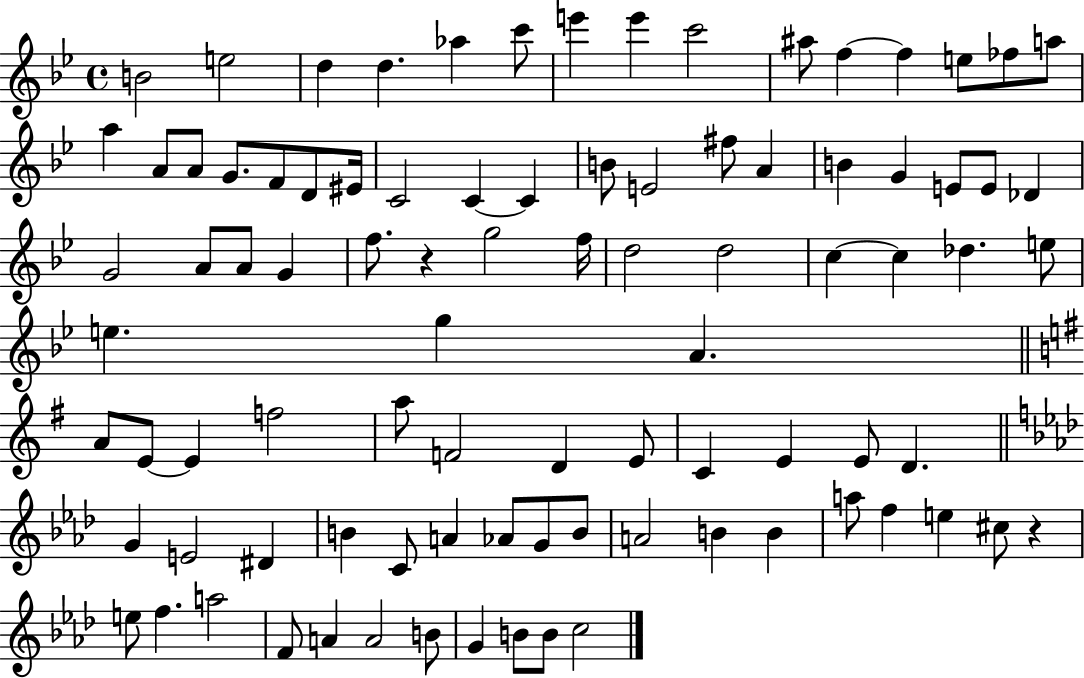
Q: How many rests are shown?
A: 2